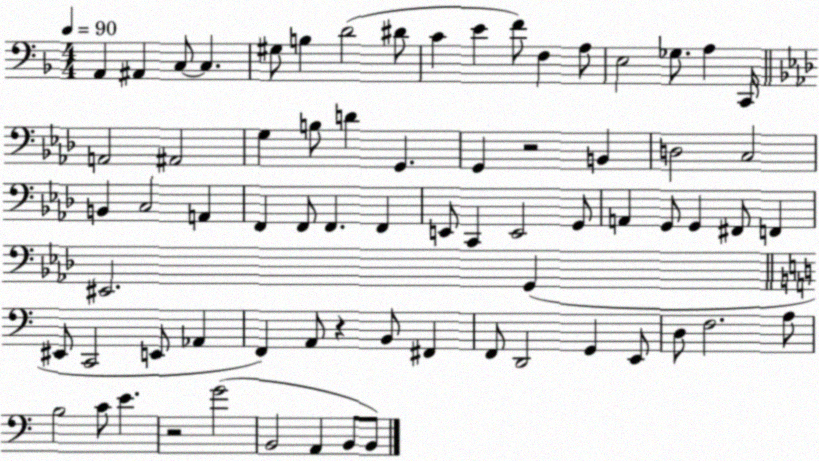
X:1
T:
M:4/4
L:1/8
Q:1/4=90
K:F clef=bass
A,,2 ^A,,2 C,- C,3 | ^G, =B,2 (D4 ^D | C2 E2 F) F,2 A, | E,4 _G,3/2 A,2 C,,/2 ||
K:Ab clef=bass
=A,,4 ^A,,4 | G,2 =B, =D2 G,,3 | G,,2 z4 =B,,2 | =D,4 C,4 |
=B,,2 C,4 =A,,2 | F,,2 F,, F,,3 F,,2 | =E,, C,,2 =E,,4 G,, | =A,,2 G,, G,,2 ^F,, =F,,2 |
^E,,6 (G,,2 ||
K:C clef=bass
^E,, C,,4 =E,, _A,,2 | F,,2) A,, z2 B,, ^F,,2 | F,, D,,4 G,,2 E,, | D, F,6 A, |
B,4 C E3 | z4 (G4 | B,,4 A,,2 B,, B,,) |]